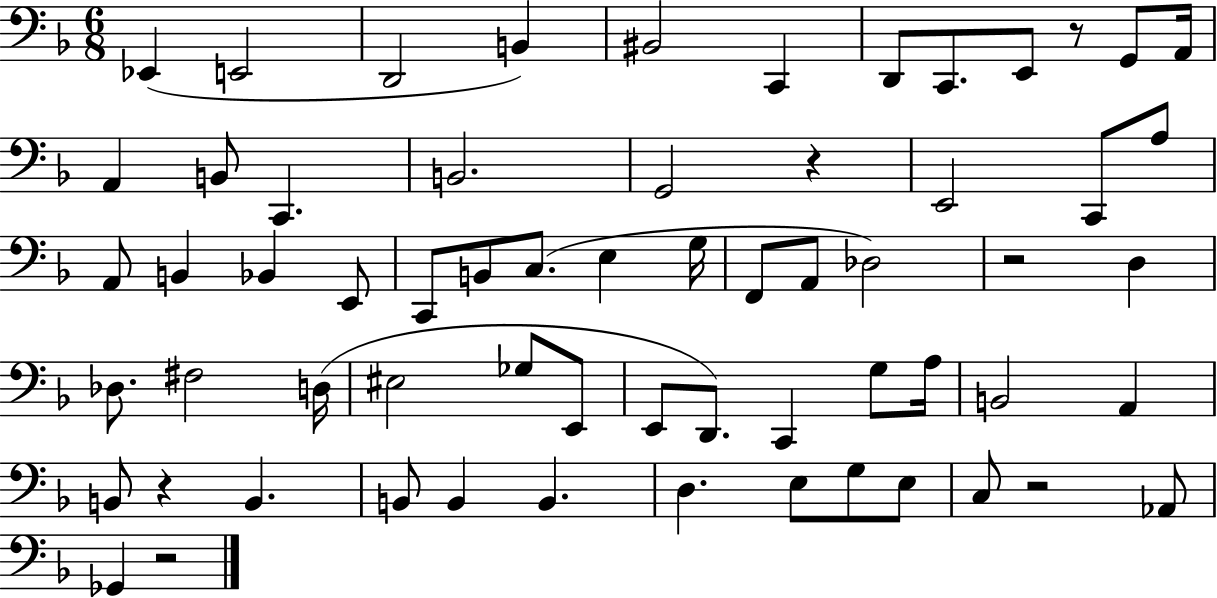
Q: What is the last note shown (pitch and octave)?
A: Gb2